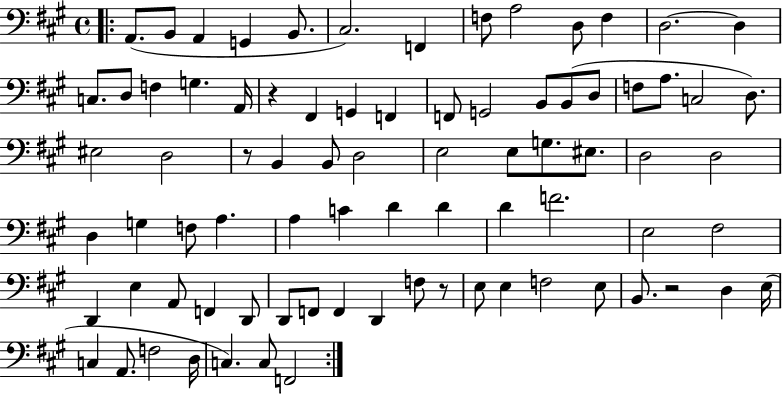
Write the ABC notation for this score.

X:1
T:
M:C
L:1/8
K:A clef=bass
|: (A,,3/2 B,, A,,2 =G,,2 B,,3/2 | C,6) =F,,2 | =F, A,4 D, =F,2 | D,6- D,2 |
=C,3/2 D, =F,2 =G,3 A,,/2 | z2 F,,2 =G,,2 =F,,2 | =F,, =G,,4 B,, (B,, D, | =F, A,3/2 =C,4 D,3/2) |
^E,4 D,4 | z B,,2 B,, D,4 | E,4 E, =G,3/2 ^E,3/2 | D,4 D,4 |
D,2 =G,2 =F, A,3 | A,2 =C2 D2 D2 | D2 =F6 | E,4 F,4 |
D,,2 E,2 A,, =F,,2 D,, | D,, =F,, =F,,2 D,,2 =F, z | E, E,2 =F,4 E, | B,,3/2 z4 D,2 (E,/2 |
=C,2 A,,3/2 =F,4 D,/2 | =C,3) =C, =F,,4 :|